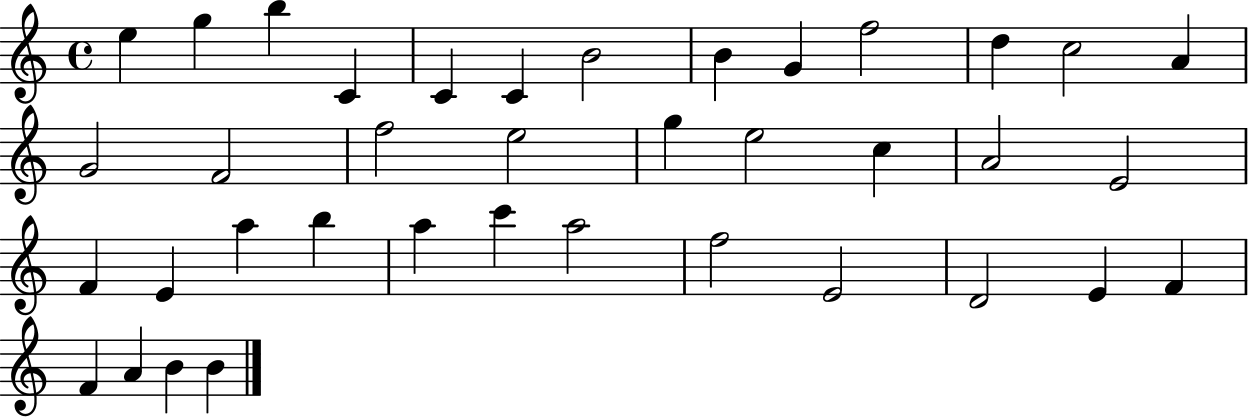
X:1
T:
M:C
L:1/8
K:C
e2 g2 b2 C2 | C2 C2 B4 | B2 G2 f4 | d2 c4 A2 |
G4 F4 | f4 e4 | g2 e4 c2 | A4 E4 |
F2 E2 a2 b2 | a2 c'2 a4 | f4 E4 | D4 E2 F2 |
F2 A2 B2 B2 |]